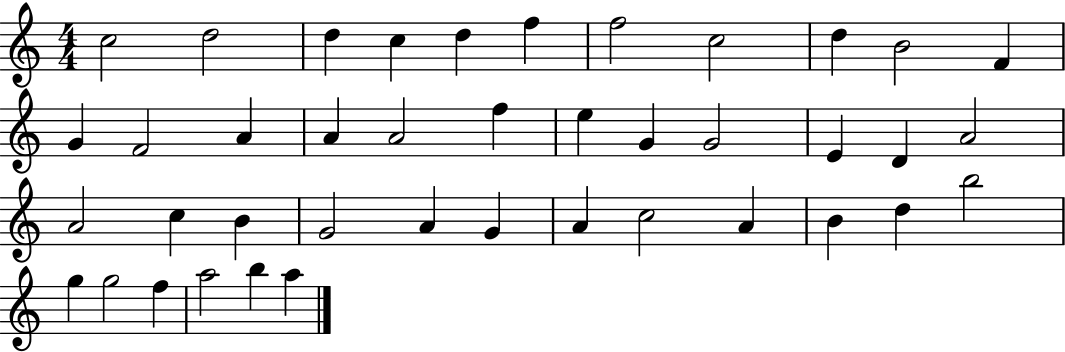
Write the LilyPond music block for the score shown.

{
  \clef treble
  \numericTimeSignature
  \time 4/4
  \key c \major
  c''2 d''2 | d''4 c''4 d''4 f''4 | f''2 c''2 | d''4 b'2 f'4 | \break g'4 f'2 a'4 | a'4 a'2 f''4 | e''4 g'4 g'2 | e'4 d'4 a'2 | \break a'2 c''4 b'4 | g'2 a'4 g'4 | a'4 c''2 a'4 | b'4 d''4 b''2 | \break g''4 g''2 f''4 | a''2 b''4 a''4 | \bar "|."
}